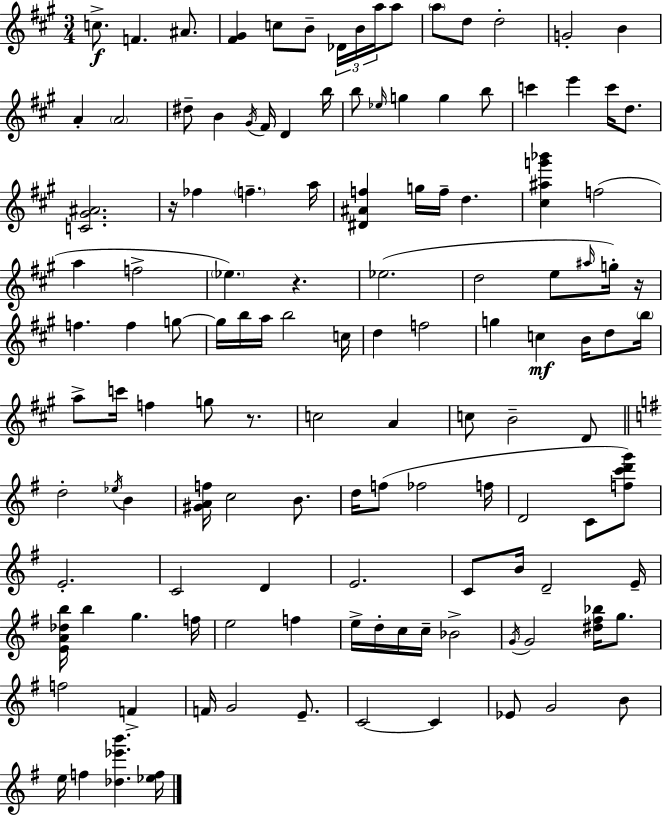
C5/e. F4/q. A#4/e. [F#4,G#4]/q C5/e B4/e 3(Db4/s B4/s A5/s) A5/e A5/e D5/e D5/h G4/h B4/q A4/q A4/h D#5/e B4/q {G#4/s} F#4/s D4/q B5/s B5/e {Eb5/s} G5/q G5/q B5/e C6/q E6/q C6/s D5/e. [C4,G#4,A#4]/h. R/s Fb5/q F5/q. A5/s [D#4,A#4,F5]/q G5/s F5/s D5/q. [C#5,A#5,G6,Bb6]/q F5/h A5/q F5/h Eb5/q. R/q. Eb5/h. D5/h E5/e {A#5/s} G5/s R/s F5/q. F5/q G5/e G5/s B5/s A5/s B5/h C5/s D5/q F5/h G5/q C5/q B4/s D5/e B5/s A5/e C6/s F5/q G5/e R/e. C5/h A4/q C5/e B4/h D4/e D5/h {Eb5/s} B4/q [G#4,A4,F5]/s C5/h B4/e. D5/s F5/e Fb5/h F5/s D4/h C4/e [F5,C6,D6,G6]/e E4/h. C4/h D4/q E4/h. C4/e B4/s D4/h E4/s [E4,A4,Db5,B5]/s B5/q G5/q. F5/s E5/h F5/q E5/s D5/s C5/s C5/s Bb4/h {G4/s} G4/h [D#5,F#5,Bb5]/s G5/e. F5/h F4/q F4/s G4/h E4/e. C4/h C4/q Eb4/e G4/h B4/e E5/s F5/q [Db5,Eb6,B6]/q. [Eb5,F5]/s